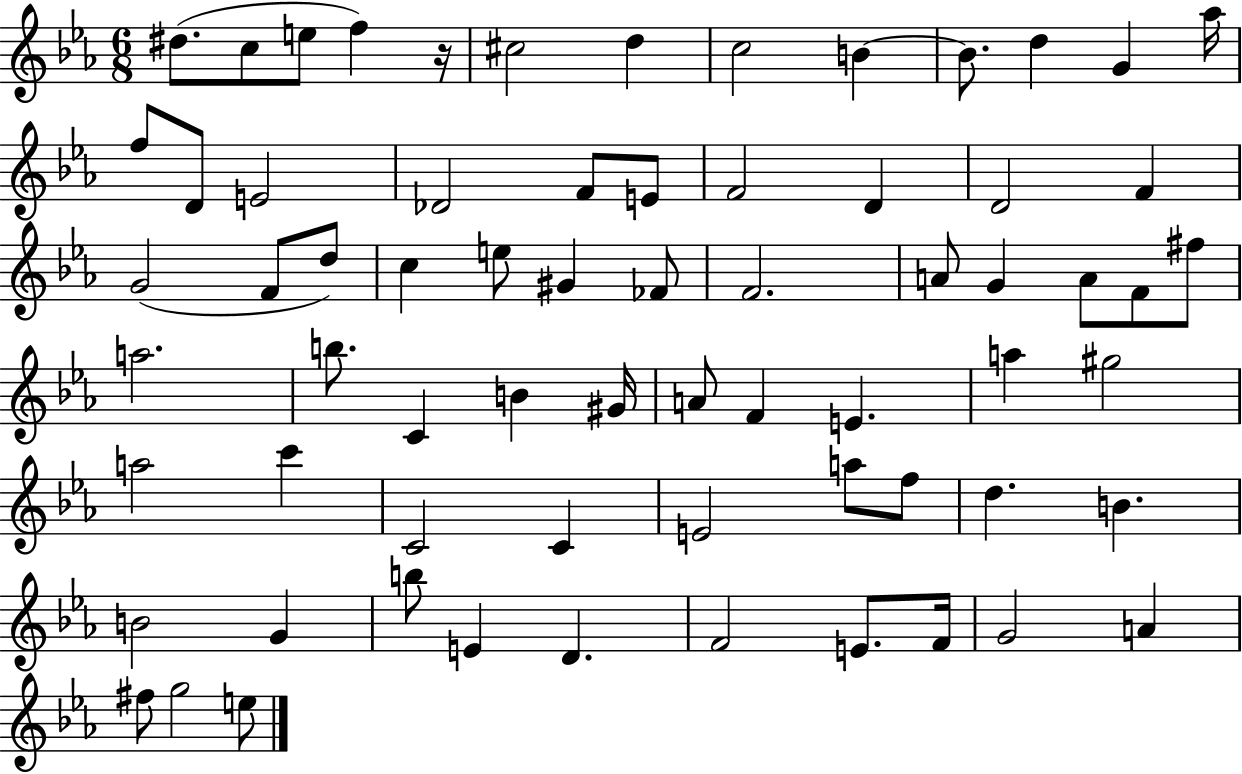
{
  \clef treble
  \numericTimeSignature
  \time 6/8
  \key ees \major
  dis''8.( c''8 e''8 f''4) r16 | cis''2 d''4 | c''2 b'4~ | b'8. d''4 g'4 aes''16 | \break f''8 d'8 e'2 | des'2 f'8 e'8 | f'2 d'4 | d'2 f'4 | \break g'2( f'8 d''8) | c''4 e''8 gis'4 fes'8 | f'2. | a'8 g'4 a'8 f'8 fis''8 | \break a''2. | b''8. c'4 b'4 gis'16 | a'8 f'4 e'4. | a''4 gis''2 | \break a''2 c'''4 | c'2 c'4 | e'2 a''8 f''8 | d''4. b'4. | \break b'2 g'4 | b''8 e'4 d'4. | f'2 e'8. f'16 | g'2 a'4 | \break fis''8 g''2 e''8 | \bar "|."
}